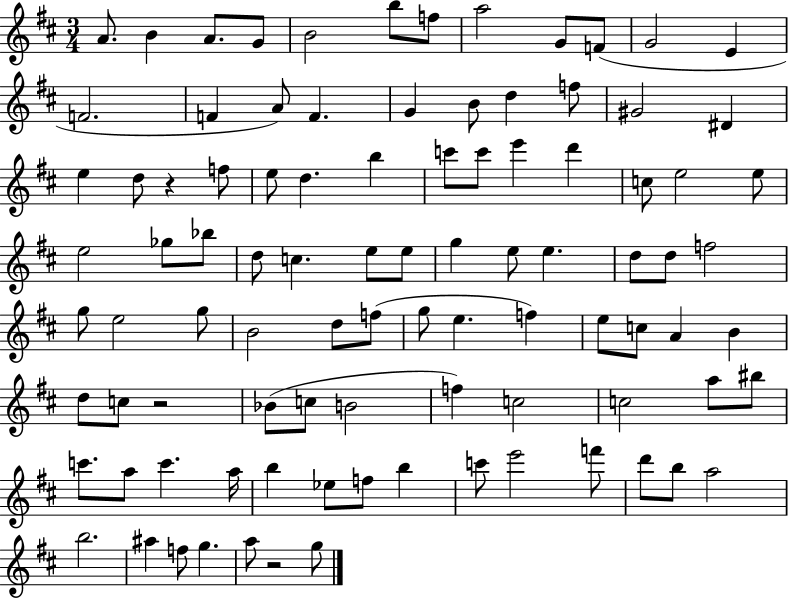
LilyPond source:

{
  \clef treble
  \numericTimeSignature
  \time 3/4
  \key d \major
  a'8. b'4 a'8. g'8 | b'2 b''8 f''8 | a''2 g'8 f'8( | g'2 e'4 | \break f'2. | f'4 a'8) f'4. | g'4 b'8 d''4 f''8 | gis'2 dis'4 | \break e''4 d''8 r4 f''8 | e''8 d''4. b''4 | c'''8 c'''8 e'''4 d'''4 | c''8 e''2 e''8 | \break e''2 ges''8 bes''8 | d''8 c''4. e''8 e''8 | g''4 e''8 e''4. | d''8 d''8 f''2 | \break g''8 e''2 g''8 | b'2 d''8 f''8( | g''8 e''4. f''4) | e''8 c''8 a'4 b'4 | \break d''8 c''8 r2 | bes'8( c''8 b'2 | f''4) c''2 | c''2 a''8 bis''8 | \break c'''8. a''8 c'''4. a''16 | b''4 ees''8 f''8 b''4 | c'''8 e'''2 f'''8 | d'''8 b''8 a''2 | \break b''2. | ais''4 f''8 g''4. | a''8 r2 g''8 | \bar "|."
}